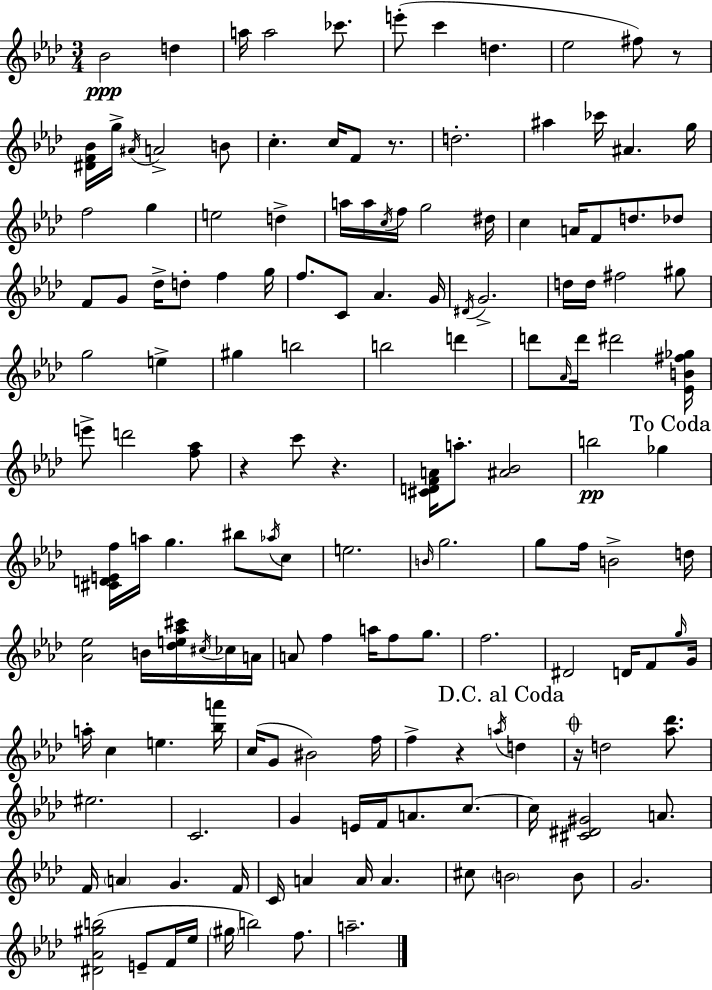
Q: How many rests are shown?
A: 6